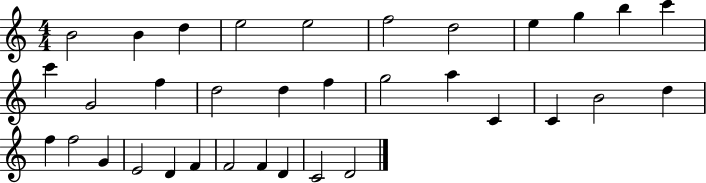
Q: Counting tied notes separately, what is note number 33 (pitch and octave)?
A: C4